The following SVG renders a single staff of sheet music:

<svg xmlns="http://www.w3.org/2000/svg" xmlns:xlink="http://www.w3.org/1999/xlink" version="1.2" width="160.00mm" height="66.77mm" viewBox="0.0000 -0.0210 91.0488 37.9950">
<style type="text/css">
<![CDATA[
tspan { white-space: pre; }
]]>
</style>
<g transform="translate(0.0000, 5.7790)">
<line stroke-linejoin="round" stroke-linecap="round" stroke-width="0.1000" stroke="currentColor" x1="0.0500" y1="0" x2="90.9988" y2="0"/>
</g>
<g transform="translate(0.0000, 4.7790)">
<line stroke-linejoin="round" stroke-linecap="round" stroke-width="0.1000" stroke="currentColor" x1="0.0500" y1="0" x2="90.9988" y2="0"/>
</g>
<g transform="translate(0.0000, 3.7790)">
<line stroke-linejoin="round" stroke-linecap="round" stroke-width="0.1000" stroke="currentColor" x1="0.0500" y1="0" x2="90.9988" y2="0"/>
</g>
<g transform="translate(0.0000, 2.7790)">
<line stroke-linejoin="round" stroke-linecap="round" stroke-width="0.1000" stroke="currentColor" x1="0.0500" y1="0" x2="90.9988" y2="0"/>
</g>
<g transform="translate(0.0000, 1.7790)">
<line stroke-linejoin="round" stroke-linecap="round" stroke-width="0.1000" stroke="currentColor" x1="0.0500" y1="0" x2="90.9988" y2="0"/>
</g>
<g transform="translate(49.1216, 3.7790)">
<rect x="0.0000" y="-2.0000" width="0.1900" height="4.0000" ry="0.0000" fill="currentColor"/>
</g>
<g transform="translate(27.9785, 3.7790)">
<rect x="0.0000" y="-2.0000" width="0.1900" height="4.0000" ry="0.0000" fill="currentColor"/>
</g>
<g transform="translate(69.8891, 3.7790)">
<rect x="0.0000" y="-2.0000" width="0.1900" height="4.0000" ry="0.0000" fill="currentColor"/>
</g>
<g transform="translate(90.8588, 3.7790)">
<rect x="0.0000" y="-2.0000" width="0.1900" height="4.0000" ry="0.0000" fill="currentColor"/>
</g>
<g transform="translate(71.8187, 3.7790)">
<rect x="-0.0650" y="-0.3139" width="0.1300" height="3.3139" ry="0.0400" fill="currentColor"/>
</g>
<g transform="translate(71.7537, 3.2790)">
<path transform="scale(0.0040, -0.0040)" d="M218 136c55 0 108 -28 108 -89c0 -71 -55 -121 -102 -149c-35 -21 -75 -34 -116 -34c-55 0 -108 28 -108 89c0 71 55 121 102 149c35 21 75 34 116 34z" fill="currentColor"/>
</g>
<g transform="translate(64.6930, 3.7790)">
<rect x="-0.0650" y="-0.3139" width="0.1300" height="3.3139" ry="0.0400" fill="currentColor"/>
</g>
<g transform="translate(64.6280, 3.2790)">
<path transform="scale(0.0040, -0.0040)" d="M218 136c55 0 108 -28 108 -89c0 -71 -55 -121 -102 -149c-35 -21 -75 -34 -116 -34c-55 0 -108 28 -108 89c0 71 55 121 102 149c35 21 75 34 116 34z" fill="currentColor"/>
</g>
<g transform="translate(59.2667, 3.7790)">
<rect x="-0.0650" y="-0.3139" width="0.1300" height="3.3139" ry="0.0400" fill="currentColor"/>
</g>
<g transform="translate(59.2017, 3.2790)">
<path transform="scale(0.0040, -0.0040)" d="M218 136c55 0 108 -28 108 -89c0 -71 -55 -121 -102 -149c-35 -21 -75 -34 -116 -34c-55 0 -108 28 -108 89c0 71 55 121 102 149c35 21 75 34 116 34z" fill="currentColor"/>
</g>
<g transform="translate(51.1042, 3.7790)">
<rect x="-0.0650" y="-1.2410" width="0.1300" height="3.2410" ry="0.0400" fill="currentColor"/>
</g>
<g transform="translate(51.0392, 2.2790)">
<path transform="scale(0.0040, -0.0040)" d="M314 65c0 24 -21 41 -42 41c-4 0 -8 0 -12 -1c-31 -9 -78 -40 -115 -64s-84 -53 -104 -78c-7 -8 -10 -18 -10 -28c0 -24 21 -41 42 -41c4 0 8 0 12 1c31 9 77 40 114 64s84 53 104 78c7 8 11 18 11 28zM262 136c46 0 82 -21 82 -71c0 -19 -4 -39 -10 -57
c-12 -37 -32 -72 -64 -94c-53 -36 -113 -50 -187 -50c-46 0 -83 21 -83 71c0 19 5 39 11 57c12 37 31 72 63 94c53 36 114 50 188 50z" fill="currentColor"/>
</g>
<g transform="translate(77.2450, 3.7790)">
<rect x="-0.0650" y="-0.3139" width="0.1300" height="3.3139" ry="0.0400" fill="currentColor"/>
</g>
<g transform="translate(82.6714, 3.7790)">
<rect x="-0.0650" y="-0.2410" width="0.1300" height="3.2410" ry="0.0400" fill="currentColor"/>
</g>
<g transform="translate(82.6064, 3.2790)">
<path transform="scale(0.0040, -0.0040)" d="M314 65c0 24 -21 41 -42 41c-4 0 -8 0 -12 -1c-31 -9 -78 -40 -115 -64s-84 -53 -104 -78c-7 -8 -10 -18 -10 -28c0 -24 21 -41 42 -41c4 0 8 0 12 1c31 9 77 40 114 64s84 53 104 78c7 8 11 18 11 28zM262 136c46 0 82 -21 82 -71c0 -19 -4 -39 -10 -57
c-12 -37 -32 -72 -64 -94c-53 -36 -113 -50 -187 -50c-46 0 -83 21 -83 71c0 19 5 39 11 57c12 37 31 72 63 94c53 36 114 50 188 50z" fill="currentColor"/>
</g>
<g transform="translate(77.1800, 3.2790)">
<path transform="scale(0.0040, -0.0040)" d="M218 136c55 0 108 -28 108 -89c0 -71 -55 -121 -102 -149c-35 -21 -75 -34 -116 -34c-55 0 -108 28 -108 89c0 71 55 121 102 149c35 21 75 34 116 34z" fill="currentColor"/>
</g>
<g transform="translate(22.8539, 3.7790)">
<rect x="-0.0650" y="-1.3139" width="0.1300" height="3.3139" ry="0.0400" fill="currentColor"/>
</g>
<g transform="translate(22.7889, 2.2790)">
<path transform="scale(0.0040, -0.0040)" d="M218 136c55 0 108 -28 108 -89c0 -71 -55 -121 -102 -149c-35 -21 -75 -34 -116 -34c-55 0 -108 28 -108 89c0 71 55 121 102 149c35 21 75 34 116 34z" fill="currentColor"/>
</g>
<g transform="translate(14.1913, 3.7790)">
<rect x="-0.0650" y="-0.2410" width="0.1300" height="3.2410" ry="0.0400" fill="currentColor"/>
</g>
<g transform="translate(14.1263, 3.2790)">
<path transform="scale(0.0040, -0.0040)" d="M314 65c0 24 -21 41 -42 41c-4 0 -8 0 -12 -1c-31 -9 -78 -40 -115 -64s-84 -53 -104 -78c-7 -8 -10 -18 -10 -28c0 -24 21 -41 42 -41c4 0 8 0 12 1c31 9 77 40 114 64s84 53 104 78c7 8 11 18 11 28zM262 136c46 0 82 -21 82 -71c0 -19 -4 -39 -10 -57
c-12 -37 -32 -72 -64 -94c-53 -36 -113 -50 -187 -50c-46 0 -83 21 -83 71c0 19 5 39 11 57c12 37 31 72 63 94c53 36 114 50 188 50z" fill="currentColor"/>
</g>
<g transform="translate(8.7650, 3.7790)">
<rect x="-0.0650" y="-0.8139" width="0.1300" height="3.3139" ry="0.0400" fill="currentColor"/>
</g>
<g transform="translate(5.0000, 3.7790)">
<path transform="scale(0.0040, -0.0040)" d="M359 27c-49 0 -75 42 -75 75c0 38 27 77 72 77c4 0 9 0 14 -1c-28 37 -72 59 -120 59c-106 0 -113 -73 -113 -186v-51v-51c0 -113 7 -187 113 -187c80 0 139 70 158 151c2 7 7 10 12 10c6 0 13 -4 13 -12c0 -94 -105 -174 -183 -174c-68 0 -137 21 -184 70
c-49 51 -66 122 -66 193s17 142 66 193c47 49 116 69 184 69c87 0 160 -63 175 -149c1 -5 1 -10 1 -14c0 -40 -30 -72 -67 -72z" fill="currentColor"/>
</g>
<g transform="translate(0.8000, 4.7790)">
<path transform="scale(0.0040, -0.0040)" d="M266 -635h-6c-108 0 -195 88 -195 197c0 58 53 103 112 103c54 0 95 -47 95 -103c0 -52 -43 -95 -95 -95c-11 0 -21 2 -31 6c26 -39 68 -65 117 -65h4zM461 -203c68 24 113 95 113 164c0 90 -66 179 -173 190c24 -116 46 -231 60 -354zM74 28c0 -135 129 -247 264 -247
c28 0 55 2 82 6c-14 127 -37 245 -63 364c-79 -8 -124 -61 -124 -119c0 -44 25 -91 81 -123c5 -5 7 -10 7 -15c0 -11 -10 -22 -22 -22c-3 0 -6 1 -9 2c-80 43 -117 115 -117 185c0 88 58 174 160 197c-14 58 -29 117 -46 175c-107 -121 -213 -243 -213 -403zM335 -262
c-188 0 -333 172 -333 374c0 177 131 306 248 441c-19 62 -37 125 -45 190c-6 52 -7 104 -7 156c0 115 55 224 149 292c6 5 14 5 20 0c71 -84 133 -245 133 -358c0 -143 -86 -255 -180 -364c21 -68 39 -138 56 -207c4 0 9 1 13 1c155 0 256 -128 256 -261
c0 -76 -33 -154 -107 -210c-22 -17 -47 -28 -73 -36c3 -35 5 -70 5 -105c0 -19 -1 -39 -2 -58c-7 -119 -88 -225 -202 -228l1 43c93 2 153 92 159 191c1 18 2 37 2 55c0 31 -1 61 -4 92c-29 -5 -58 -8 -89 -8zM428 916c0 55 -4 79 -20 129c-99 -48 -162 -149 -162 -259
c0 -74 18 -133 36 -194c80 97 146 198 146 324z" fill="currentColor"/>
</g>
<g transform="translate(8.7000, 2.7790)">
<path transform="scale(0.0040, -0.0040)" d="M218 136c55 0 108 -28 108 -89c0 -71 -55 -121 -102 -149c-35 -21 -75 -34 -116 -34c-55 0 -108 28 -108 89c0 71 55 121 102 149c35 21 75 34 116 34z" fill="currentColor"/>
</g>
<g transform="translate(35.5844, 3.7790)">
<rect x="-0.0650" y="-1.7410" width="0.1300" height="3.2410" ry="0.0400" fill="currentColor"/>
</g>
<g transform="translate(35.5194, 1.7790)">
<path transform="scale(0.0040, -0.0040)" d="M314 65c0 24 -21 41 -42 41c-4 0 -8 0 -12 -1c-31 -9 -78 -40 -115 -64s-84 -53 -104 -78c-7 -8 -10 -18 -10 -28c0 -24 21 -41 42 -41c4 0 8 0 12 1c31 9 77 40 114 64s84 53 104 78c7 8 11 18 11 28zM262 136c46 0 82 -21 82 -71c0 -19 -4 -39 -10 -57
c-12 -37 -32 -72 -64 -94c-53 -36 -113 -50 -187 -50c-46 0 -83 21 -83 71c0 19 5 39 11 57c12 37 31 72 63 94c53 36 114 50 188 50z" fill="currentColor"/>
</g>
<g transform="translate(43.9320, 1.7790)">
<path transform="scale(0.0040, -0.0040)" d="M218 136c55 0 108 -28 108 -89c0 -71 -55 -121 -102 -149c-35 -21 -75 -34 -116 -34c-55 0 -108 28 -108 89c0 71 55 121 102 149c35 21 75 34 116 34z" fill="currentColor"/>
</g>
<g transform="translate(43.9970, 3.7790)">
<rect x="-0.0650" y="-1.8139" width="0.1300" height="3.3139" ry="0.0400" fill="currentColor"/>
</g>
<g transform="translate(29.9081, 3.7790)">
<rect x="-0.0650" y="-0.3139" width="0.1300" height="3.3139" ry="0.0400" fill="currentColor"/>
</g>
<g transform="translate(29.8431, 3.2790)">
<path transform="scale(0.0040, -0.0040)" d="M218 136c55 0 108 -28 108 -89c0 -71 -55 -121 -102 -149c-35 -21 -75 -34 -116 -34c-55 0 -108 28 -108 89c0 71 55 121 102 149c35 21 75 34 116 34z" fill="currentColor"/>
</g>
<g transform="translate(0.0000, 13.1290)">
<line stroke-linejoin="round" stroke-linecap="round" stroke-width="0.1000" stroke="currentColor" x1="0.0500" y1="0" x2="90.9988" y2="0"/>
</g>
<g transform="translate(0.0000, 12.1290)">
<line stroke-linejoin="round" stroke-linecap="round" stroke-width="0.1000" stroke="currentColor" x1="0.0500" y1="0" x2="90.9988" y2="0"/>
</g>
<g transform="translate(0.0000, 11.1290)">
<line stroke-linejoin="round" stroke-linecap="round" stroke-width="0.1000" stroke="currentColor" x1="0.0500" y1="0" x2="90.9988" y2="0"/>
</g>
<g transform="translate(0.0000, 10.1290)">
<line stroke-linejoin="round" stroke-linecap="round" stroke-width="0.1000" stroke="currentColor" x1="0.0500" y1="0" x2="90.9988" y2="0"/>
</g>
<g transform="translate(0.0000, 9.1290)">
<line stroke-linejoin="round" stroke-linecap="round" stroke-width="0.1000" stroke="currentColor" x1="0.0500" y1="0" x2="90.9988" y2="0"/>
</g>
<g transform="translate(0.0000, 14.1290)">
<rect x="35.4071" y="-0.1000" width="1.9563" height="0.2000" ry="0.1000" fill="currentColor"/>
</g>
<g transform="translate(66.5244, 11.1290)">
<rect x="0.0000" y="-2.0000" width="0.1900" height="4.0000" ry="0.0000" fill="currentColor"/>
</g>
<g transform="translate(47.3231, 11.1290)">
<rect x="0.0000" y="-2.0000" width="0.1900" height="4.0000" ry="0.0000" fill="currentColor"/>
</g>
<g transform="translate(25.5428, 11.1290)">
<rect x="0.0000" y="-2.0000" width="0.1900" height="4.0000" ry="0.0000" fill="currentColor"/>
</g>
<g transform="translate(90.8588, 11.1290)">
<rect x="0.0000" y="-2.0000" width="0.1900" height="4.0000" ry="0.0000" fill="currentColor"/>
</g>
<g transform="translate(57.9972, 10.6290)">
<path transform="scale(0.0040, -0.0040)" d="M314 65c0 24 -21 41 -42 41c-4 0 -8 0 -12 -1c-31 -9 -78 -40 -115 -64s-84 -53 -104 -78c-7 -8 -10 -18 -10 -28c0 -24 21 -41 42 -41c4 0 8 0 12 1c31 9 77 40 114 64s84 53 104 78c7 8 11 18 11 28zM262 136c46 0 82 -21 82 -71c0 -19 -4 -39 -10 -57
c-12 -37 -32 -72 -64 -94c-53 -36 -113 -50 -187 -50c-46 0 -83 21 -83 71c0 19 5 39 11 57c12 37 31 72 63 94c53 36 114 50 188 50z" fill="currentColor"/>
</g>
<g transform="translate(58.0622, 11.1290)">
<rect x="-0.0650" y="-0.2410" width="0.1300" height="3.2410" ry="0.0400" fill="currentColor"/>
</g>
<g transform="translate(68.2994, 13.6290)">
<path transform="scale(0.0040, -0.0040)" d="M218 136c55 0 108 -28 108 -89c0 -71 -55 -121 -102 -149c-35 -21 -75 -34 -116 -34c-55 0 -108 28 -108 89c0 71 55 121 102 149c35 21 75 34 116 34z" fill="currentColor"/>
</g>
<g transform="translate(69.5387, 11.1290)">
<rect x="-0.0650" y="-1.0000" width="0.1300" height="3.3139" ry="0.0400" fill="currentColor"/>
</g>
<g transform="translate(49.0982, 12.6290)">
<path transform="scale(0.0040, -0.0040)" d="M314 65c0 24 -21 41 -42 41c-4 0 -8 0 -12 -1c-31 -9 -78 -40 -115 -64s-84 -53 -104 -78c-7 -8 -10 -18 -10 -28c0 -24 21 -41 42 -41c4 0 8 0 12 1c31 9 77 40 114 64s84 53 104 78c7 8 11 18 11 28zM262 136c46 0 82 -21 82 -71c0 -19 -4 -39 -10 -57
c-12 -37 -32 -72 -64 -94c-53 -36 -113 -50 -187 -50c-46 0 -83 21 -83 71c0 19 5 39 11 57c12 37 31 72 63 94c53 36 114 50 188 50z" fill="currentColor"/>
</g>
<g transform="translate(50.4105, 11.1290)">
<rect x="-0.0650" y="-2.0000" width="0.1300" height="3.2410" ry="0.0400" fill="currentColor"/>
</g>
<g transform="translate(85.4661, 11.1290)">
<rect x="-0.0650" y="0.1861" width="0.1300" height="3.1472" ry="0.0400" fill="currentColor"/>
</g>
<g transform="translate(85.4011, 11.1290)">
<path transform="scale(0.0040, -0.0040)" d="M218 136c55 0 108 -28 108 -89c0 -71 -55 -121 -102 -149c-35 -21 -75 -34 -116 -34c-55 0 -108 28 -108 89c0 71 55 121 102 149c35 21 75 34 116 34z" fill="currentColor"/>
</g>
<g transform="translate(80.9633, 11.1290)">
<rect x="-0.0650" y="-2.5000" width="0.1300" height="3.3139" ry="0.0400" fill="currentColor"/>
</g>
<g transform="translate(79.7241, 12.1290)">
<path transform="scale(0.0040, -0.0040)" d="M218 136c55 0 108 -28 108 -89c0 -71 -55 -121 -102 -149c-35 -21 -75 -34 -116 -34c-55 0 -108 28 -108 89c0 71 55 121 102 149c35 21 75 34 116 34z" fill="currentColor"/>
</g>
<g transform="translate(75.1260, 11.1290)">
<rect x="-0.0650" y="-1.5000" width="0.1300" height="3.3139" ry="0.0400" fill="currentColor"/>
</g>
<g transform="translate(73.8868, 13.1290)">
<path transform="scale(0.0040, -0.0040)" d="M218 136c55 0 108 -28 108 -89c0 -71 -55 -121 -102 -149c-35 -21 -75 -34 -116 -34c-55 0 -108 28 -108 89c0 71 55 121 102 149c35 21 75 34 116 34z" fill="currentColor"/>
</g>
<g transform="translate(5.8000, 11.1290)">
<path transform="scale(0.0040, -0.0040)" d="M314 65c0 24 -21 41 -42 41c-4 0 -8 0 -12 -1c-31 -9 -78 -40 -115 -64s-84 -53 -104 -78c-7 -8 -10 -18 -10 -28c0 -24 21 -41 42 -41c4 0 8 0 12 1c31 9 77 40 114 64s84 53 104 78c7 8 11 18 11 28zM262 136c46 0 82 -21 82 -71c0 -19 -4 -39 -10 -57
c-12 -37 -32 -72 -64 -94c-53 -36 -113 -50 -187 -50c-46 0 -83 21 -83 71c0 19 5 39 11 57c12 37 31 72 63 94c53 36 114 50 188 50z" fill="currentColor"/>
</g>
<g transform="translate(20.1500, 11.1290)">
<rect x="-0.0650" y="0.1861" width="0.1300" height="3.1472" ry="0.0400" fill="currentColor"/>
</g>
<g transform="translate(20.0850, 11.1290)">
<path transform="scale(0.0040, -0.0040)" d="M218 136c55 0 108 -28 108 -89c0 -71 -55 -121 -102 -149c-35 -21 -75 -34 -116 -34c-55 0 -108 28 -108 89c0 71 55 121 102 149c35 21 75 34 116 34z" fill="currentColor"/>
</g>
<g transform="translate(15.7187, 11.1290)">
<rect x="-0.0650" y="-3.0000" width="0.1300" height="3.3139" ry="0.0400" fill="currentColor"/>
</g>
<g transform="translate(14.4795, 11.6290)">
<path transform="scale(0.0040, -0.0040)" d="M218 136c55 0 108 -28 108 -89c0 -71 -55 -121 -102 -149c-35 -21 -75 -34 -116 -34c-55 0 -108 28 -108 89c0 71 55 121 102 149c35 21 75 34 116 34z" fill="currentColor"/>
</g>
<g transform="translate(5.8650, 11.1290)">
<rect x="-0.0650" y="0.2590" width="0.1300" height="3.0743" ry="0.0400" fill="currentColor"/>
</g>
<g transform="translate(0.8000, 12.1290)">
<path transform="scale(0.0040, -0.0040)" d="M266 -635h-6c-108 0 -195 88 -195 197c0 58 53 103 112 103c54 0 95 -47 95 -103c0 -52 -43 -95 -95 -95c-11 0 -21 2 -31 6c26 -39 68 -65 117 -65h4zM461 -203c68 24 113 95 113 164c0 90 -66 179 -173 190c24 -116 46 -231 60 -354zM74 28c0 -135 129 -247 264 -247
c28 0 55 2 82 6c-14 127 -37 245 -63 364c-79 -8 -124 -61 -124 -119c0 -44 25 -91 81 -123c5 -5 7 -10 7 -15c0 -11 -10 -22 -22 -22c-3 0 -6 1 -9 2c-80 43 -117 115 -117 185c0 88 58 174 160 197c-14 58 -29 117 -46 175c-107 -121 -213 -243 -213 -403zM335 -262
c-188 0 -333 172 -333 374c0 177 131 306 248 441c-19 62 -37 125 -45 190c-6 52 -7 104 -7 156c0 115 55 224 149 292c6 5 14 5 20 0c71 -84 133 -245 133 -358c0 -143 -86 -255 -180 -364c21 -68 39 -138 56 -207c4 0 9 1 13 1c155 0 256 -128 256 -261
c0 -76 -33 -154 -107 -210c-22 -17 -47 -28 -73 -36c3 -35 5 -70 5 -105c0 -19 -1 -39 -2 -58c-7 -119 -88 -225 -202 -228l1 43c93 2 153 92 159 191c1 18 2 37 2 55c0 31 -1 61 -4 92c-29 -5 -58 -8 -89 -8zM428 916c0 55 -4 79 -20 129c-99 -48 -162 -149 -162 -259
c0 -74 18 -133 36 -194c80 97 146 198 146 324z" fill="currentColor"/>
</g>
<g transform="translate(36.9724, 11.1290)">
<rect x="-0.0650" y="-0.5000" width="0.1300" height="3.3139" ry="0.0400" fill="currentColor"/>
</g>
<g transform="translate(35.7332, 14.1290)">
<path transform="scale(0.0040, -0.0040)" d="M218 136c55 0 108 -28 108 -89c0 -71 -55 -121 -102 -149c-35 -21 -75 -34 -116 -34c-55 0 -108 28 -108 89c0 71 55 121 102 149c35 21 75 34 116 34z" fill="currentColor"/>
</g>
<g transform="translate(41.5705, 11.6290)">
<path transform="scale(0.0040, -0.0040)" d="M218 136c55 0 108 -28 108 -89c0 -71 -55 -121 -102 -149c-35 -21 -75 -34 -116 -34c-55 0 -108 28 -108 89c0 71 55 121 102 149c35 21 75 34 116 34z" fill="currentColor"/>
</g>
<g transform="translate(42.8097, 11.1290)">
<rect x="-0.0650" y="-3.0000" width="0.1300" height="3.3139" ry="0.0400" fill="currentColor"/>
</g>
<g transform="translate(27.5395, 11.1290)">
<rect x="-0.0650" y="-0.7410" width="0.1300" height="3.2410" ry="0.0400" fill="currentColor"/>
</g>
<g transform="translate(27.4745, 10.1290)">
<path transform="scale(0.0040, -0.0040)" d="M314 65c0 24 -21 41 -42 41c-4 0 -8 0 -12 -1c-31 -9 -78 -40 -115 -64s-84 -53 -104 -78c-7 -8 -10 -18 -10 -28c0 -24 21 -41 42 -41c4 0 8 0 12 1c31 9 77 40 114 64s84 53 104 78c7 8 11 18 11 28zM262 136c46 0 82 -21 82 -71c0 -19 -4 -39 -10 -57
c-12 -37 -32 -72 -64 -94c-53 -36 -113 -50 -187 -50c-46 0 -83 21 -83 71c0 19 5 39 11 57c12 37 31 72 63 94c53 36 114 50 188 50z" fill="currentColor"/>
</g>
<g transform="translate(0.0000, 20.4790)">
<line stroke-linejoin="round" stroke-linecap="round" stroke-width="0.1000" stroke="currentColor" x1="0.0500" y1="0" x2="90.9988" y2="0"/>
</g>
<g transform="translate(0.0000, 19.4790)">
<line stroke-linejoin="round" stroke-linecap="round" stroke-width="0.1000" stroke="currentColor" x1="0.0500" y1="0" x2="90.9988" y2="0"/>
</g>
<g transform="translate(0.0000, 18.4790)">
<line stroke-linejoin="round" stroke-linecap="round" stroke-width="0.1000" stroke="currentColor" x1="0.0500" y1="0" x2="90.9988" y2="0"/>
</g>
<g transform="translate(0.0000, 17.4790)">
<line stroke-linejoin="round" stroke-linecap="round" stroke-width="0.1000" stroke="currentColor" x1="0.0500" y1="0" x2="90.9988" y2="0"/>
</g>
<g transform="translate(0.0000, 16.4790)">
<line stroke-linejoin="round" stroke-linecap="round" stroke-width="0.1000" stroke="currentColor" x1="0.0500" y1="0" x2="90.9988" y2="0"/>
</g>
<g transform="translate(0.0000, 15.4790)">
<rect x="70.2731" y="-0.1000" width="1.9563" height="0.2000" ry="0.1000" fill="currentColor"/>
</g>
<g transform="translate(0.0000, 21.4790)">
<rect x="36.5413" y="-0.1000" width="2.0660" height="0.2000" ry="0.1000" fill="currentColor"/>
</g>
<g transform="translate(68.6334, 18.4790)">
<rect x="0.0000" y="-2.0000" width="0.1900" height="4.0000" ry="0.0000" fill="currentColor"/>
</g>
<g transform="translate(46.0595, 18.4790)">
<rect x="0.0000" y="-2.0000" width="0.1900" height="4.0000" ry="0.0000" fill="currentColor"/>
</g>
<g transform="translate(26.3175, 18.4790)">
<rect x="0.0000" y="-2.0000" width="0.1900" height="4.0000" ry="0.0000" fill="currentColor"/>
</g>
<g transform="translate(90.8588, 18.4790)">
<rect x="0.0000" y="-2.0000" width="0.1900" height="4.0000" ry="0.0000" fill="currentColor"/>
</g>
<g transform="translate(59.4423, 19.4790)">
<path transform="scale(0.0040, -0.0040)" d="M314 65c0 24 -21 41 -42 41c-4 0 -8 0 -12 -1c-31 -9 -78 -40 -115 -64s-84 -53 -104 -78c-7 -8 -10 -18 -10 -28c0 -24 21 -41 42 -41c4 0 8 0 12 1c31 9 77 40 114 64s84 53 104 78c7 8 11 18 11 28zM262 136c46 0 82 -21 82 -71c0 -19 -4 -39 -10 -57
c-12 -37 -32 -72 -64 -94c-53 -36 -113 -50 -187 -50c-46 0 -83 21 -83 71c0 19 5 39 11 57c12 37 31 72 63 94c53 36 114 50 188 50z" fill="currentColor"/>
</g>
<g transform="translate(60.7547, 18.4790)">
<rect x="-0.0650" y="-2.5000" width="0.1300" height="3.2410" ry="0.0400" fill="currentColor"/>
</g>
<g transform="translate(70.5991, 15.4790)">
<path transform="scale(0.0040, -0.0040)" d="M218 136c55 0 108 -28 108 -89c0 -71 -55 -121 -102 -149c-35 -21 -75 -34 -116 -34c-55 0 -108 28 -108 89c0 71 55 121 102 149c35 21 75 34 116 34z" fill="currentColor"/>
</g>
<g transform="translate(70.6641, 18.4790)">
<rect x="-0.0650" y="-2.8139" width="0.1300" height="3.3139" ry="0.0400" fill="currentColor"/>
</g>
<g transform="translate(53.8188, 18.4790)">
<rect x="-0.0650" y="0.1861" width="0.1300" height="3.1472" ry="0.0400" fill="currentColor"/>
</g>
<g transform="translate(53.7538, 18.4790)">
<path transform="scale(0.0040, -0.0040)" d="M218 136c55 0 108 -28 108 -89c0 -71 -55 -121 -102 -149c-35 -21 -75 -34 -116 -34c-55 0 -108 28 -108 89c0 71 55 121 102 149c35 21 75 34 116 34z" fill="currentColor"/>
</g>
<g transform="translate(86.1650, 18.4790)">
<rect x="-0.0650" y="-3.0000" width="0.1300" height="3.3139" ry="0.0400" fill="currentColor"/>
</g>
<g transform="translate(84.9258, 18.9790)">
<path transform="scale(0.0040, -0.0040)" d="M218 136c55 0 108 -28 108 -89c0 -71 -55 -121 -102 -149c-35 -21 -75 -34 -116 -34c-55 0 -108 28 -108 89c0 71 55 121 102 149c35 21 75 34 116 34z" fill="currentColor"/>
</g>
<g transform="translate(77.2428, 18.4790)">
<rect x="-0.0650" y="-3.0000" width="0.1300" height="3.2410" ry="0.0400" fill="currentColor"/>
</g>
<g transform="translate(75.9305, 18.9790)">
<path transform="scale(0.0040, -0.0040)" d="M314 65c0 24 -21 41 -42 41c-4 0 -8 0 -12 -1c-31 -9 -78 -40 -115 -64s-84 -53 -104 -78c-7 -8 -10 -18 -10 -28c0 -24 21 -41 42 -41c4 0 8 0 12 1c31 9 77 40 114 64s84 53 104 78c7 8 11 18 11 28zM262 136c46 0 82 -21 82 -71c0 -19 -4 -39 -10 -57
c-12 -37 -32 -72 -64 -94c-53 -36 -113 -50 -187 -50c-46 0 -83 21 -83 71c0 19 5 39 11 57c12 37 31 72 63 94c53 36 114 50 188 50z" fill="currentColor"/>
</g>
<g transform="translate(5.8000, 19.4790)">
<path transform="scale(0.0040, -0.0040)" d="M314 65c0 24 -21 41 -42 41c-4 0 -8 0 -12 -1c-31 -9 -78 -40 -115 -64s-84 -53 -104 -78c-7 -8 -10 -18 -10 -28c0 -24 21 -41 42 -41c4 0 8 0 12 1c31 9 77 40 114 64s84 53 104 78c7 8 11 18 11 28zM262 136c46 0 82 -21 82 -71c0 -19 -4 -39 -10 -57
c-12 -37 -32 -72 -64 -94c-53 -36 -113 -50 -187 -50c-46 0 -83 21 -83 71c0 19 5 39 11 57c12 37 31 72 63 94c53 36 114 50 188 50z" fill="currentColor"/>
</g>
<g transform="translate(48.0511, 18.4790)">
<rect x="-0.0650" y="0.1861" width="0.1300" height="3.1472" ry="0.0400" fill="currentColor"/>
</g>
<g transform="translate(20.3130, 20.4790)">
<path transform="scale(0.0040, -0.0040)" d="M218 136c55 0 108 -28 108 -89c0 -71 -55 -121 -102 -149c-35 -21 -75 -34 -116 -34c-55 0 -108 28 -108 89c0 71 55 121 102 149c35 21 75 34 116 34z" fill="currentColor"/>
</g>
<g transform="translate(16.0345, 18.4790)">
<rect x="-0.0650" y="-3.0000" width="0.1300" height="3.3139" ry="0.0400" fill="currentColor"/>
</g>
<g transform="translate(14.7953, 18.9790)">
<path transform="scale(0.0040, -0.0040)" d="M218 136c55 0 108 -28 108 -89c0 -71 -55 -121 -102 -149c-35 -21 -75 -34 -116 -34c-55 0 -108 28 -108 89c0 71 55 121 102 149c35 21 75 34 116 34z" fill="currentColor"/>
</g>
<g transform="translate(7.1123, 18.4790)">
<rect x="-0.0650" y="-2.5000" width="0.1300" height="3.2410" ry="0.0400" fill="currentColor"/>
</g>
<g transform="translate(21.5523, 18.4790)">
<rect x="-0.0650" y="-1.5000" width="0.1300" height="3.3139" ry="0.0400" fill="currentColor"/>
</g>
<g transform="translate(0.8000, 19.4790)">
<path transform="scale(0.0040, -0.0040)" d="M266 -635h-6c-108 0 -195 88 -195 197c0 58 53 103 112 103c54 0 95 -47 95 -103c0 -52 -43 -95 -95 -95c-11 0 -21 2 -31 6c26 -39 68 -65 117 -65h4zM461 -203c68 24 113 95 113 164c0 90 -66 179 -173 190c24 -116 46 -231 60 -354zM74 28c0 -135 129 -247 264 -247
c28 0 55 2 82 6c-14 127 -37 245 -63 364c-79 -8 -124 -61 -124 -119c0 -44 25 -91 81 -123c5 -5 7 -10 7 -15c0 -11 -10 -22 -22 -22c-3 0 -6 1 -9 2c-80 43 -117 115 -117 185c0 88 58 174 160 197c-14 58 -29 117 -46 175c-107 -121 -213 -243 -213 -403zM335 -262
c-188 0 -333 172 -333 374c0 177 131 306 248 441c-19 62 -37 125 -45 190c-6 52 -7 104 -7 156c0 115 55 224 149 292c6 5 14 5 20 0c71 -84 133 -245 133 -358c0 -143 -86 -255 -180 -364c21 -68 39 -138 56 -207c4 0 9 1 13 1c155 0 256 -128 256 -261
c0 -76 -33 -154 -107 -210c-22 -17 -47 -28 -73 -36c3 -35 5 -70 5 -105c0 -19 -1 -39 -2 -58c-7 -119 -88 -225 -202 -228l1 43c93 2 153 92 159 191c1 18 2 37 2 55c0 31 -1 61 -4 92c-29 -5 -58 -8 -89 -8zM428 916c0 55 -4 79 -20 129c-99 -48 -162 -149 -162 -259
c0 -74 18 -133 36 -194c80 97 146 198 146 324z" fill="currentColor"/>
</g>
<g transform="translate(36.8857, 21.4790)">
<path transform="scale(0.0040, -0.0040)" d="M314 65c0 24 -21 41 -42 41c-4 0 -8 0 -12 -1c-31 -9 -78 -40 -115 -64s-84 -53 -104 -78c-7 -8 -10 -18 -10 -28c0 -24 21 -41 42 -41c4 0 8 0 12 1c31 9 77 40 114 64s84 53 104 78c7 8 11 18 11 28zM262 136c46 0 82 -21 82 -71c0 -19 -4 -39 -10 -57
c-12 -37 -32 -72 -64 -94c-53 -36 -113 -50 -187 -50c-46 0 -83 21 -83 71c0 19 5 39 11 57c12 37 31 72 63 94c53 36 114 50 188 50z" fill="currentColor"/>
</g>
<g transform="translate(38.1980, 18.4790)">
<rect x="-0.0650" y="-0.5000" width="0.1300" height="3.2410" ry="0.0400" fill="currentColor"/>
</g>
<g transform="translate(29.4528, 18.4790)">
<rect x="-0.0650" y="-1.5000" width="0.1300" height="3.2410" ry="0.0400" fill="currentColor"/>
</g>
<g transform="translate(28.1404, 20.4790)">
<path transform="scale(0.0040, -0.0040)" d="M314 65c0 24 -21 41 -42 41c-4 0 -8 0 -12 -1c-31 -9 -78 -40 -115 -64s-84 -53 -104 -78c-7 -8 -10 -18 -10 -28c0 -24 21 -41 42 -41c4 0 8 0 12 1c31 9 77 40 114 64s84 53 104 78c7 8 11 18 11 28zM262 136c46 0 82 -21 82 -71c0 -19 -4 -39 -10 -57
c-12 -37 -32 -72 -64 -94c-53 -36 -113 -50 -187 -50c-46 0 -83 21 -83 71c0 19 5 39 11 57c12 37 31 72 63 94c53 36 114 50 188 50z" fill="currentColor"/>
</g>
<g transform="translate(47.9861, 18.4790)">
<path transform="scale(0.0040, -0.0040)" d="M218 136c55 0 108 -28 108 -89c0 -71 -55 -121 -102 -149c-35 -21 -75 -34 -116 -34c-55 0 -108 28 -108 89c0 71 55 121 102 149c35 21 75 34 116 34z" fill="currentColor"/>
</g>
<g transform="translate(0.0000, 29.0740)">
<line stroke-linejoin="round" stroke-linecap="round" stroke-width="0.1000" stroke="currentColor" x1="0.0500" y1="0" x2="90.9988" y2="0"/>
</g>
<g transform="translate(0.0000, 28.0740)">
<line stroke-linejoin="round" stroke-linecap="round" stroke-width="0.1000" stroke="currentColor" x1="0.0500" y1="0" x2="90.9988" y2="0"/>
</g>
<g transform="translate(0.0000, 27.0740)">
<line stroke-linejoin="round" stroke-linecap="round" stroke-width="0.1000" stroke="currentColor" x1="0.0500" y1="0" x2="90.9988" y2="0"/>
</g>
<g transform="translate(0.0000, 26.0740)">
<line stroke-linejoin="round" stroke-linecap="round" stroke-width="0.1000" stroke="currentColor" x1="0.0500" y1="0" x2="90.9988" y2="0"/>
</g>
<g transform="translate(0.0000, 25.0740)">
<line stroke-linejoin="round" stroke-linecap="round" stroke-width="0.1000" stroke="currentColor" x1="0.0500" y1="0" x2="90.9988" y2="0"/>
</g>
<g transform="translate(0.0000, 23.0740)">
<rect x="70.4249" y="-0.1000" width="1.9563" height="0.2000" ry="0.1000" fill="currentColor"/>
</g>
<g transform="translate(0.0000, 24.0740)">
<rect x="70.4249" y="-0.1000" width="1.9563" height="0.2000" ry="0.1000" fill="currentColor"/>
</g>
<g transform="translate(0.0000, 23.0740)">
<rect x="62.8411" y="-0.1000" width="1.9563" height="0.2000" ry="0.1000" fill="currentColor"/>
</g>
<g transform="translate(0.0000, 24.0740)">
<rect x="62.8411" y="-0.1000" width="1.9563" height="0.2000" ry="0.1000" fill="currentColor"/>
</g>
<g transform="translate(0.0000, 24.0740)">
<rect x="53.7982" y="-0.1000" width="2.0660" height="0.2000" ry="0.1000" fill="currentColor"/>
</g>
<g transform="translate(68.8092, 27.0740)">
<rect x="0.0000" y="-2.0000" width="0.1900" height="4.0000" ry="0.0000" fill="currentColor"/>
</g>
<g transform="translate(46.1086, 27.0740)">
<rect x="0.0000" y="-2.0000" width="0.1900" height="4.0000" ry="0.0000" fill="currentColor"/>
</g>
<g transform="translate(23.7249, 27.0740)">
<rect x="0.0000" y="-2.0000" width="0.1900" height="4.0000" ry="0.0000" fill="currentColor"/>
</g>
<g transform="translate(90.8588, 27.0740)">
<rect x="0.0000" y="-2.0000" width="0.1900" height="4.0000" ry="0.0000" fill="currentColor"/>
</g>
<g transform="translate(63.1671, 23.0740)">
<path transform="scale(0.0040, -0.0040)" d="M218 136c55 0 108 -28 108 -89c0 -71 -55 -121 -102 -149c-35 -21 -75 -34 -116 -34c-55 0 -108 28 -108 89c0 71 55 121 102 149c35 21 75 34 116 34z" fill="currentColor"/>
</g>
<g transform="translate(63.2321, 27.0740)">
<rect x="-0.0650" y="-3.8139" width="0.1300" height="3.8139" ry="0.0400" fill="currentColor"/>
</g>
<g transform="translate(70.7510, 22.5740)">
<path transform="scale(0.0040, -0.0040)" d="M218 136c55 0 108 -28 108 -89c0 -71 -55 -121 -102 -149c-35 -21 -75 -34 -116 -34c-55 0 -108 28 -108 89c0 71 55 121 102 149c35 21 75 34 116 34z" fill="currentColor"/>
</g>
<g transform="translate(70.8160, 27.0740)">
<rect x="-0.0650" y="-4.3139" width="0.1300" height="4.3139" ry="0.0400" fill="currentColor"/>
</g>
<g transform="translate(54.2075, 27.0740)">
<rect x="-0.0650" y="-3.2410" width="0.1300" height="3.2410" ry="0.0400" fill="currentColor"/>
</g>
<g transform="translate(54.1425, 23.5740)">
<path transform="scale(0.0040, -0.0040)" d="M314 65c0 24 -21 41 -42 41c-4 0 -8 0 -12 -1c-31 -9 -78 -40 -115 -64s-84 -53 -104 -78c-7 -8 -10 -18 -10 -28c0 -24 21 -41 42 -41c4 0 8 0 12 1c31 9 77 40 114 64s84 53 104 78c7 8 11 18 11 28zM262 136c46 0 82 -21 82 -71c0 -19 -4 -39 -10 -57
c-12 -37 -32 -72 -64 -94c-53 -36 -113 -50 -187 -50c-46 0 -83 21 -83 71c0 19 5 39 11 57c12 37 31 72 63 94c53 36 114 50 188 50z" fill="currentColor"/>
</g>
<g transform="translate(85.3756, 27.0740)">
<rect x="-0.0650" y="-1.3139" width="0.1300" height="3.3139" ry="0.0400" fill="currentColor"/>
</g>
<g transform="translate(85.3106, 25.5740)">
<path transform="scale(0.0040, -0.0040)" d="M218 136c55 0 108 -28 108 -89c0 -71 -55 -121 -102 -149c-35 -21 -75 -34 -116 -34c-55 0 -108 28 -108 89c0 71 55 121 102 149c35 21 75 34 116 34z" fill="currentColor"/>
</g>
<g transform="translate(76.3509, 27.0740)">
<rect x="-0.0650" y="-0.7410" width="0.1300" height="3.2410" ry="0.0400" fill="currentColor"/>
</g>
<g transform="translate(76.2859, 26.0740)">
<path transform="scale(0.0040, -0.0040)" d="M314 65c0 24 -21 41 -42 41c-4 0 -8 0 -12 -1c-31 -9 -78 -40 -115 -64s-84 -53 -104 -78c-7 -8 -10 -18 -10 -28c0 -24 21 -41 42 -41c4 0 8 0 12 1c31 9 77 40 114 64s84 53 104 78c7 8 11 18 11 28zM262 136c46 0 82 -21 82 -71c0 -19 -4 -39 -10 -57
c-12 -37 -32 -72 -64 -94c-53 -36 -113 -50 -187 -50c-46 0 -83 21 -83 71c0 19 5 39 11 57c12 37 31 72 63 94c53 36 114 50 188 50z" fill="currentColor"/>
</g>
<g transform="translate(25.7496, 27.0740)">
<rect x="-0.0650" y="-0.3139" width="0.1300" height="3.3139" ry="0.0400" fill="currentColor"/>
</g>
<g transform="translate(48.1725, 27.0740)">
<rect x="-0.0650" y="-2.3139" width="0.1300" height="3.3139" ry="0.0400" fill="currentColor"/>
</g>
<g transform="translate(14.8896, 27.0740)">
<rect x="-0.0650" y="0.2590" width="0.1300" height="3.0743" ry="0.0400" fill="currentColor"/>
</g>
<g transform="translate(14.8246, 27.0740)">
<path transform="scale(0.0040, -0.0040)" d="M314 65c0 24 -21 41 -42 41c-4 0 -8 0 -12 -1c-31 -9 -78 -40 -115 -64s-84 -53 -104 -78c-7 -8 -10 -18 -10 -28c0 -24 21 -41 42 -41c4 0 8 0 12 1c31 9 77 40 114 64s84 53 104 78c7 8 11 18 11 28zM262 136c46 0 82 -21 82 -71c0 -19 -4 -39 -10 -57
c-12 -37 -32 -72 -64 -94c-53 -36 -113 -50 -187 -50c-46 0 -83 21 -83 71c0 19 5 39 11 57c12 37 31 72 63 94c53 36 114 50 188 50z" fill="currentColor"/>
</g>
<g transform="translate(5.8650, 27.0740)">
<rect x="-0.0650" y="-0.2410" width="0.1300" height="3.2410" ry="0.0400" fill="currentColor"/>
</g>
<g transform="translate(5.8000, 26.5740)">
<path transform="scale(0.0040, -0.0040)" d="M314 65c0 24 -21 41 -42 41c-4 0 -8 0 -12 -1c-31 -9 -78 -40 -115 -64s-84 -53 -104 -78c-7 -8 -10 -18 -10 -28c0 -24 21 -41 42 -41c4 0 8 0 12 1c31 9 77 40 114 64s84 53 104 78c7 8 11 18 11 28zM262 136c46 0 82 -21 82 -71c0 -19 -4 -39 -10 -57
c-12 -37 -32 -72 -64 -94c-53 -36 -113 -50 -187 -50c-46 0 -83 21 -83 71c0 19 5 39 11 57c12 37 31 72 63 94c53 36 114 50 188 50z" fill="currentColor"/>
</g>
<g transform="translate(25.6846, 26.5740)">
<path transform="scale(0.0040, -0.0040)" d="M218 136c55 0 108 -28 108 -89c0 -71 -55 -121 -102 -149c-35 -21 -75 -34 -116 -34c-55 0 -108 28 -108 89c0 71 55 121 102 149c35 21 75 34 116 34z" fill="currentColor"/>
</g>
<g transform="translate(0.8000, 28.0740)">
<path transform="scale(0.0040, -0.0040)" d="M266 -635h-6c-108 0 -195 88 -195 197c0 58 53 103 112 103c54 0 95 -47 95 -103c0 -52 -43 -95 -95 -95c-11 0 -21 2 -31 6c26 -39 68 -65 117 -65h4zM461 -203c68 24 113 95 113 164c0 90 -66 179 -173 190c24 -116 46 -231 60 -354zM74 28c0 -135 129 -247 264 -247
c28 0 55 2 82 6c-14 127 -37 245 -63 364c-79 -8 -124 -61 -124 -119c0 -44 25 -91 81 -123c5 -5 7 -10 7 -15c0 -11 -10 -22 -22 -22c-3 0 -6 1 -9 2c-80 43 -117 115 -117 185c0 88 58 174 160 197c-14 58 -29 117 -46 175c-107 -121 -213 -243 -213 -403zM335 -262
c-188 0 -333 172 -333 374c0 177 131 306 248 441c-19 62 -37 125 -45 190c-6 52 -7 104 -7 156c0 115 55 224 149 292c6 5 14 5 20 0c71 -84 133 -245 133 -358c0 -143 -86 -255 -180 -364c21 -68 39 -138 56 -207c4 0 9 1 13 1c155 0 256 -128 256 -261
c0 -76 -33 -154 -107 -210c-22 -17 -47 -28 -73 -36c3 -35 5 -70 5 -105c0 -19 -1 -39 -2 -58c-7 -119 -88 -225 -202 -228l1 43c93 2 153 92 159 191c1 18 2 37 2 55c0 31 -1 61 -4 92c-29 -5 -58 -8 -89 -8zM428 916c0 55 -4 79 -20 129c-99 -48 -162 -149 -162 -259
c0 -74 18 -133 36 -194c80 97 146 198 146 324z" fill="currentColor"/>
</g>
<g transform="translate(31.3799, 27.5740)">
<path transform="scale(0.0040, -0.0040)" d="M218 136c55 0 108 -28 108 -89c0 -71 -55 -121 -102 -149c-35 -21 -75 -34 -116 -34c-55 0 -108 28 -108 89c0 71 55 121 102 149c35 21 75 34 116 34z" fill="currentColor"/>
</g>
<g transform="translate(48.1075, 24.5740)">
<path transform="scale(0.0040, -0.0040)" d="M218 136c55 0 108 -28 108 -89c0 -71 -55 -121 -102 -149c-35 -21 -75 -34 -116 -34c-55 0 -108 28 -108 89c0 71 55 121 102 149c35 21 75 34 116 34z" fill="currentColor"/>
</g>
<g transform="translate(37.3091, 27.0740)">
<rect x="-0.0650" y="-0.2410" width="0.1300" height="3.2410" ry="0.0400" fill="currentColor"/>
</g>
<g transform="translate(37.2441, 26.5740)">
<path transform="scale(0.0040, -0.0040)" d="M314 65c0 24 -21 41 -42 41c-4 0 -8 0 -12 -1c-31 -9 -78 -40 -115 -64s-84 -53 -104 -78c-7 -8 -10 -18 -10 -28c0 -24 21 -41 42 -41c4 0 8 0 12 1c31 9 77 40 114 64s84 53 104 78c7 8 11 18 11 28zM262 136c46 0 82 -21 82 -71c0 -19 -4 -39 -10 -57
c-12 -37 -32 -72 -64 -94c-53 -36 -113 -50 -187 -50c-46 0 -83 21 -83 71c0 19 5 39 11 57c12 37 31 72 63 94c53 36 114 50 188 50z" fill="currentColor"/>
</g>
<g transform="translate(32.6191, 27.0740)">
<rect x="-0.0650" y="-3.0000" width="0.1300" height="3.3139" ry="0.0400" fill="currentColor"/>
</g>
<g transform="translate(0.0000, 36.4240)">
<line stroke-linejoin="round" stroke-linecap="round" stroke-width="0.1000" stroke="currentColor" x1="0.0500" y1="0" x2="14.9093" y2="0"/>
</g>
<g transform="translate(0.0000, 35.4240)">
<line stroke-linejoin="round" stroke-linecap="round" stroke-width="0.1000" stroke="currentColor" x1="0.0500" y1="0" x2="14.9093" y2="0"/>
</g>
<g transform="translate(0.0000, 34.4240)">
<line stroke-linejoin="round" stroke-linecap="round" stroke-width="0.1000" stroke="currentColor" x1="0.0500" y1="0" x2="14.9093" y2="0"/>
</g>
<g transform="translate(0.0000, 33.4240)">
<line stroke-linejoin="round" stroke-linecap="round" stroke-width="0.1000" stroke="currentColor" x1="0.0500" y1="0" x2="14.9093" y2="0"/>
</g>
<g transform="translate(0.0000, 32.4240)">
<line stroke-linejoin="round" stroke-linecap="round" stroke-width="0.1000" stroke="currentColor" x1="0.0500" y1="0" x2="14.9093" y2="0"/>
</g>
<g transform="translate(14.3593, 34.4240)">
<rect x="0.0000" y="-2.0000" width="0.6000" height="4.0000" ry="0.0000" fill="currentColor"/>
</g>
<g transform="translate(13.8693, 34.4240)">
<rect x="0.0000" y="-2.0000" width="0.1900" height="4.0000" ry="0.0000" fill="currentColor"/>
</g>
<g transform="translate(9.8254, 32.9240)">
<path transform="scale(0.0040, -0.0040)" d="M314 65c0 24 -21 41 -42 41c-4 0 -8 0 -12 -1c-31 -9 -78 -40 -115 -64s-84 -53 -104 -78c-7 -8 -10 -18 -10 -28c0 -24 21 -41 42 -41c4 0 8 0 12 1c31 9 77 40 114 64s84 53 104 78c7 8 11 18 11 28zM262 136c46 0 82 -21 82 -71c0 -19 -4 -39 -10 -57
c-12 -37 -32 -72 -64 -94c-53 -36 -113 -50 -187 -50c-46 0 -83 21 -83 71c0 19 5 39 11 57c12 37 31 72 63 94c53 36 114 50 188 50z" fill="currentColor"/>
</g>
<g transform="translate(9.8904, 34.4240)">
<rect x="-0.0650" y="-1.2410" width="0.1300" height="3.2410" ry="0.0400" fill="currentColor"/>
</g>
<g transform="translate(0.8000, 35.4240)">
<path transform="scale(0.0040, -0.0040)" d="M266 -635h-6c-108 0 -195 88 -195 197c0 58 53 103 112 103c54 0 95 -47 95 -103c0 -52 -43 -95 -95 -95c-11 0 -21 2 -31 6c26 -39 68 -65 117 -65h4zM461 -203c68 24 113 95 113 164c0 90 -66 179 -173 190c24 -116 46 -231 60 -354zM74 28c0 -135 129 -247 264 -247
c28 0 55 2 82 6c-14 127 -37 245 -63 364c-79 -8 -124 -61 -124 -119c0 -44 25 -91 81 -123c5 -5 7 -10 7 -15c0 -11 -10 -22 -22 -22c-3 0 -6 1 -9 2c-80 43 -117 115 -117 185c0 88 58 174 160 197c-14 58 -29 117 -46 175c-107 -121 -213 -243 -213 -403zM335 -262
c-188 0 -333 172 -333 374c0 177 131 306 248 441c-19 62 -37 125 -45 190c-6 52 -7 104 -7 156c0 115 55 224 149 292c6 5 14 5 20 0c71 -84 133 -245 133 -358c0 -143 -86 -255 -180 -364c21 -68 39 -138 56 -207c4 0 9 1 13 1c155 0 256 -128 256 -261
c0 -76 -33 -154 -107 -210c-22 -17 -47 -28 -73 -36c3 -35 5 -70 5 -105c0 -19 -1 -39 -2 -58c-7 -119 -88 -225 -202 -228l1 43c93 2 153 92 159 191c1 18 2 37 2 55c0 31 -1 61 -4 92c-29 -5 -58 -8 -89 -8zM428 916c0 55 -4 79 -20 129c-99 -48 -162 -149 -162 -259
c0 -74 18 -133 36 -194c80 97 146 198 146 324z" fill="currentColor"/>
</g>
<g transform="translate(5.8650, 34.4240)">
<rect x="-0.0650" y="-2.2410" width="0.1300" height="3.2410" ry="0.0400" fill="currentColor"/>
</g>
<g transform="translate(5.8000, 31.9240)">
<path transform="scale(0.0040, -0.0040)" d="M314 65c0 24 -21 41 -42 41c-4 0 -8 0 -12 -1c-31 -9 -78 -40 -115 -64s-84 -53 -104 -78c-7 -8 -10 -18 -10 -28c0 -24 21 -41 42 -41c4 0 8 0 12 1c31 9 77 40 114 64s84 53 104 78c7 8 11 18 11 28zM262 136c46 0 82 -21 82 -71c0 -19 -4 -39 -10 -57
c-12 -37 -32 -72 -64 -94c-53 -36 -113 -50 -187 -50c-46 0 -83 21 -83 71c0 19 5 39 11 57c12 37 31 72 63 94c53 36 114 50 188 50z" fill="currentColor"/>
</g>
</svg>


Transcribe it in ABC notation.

X:1
T:
M:C
L:1/8
K:C
d2 c4 e2 | c2 f4 f2 | e4 c2 c2 | c2 c2 c4 |
B4 A2 B2 | d4 C2 A2 | F4 c4 | D2 E2 G2 B2 |
G4 A2 E2 | E4 C4 | B2 B2 G4 | a2 A4 A2 |
c4 B4 | c2 A2 c4 | g2 b4 c'2 | d'2 d4 e2 |
g4 e4 |]